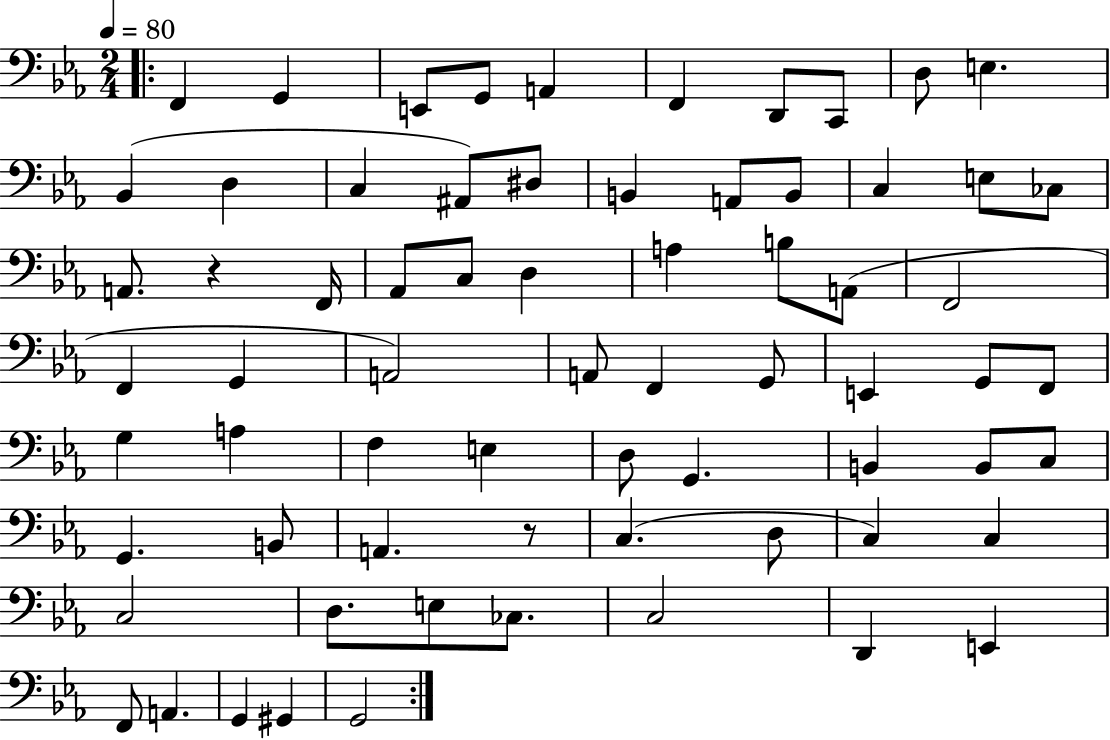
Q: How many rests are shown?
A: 2